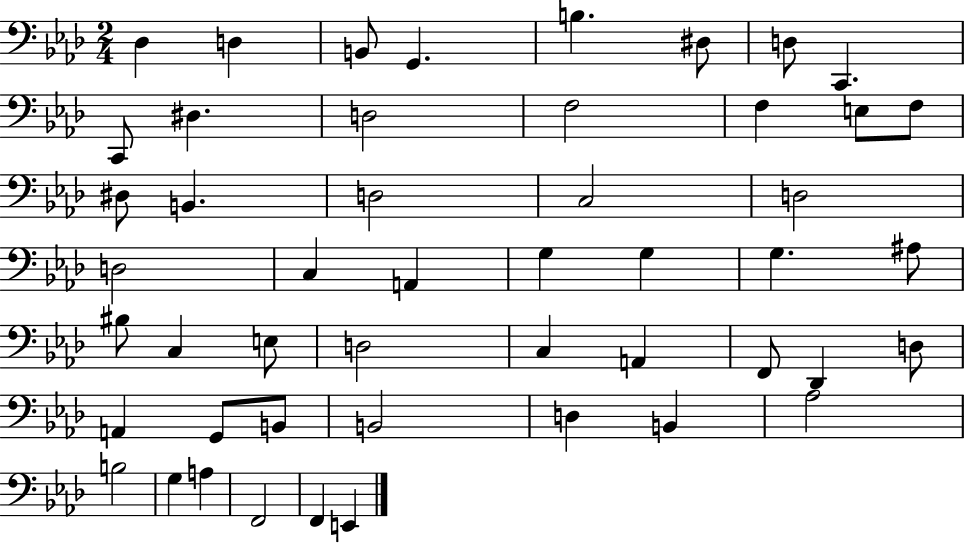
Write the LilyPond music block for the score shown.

{
  \clef bass
  \numericTimeSignature
  \time 2/4
  \key aes \major
  des4 d4 | b,8 g,4. | b4. dis8 | d8 c,4. | \break c,8 dis4. | d2 | f2 | f4 e8 f8 | \break dis8 b,4. | d2 | c2 | d2 | \break d2 | c4 a,4 | g4 g4 | g4. ais8 | \break bis8 c4 e8 | d2 | c4 a,4 | f,8 des,4 d8 | \break a,4 g,8 b,8 | b,2 | d4 b,4 | aes2 | \break b2 | g4 a4 | f,2 | f,4 e,4 | \break \bar "|."
}